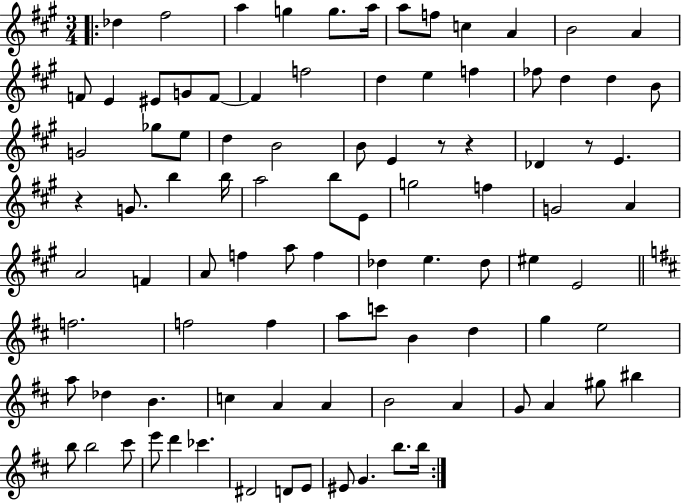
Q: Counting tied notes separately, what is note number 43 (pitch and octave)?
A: F5